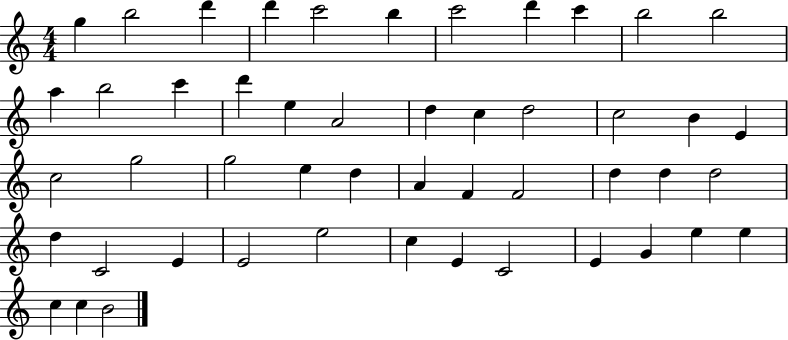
{
  \clef treble
  \numericTimeSignature
  \time 4/4
  \key c \major
  g''4 b''2 d'''4 | d'''4 c'''2 b''4 | c'''2 d'''4 c'''4 | b''2 b''2 | \break a''4 b''2 c'''4 | d'''4 e''4 a'2 | d''4 c''4 d''2 | c''2 b'4 e'4 | \break c''2 g''2 | g''2 e''4 d''4 | a'4 f'4 f'2 | d''4 d''4 d''2 | \break d''4 c'2 e'4 | e'2 e''2 | c''4 e'4 c'2 | e'4 g'4 e''4 e''4 | \break c''4 c''4 b'2 | \bar "|."
}